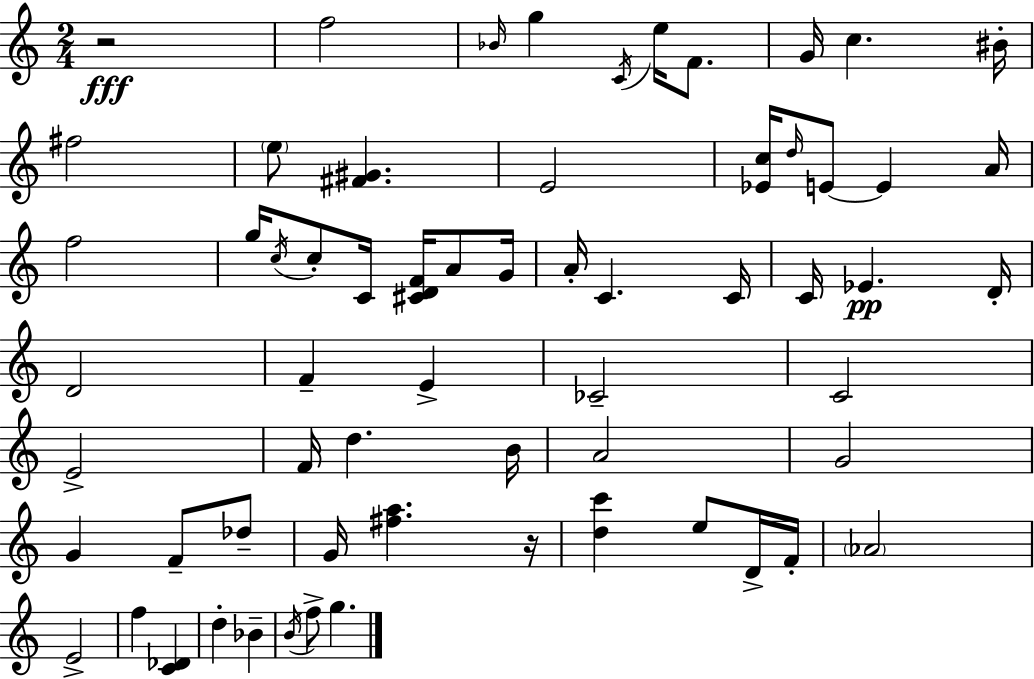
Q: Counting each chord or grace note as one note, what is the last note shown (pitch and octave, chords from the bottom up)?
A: G5